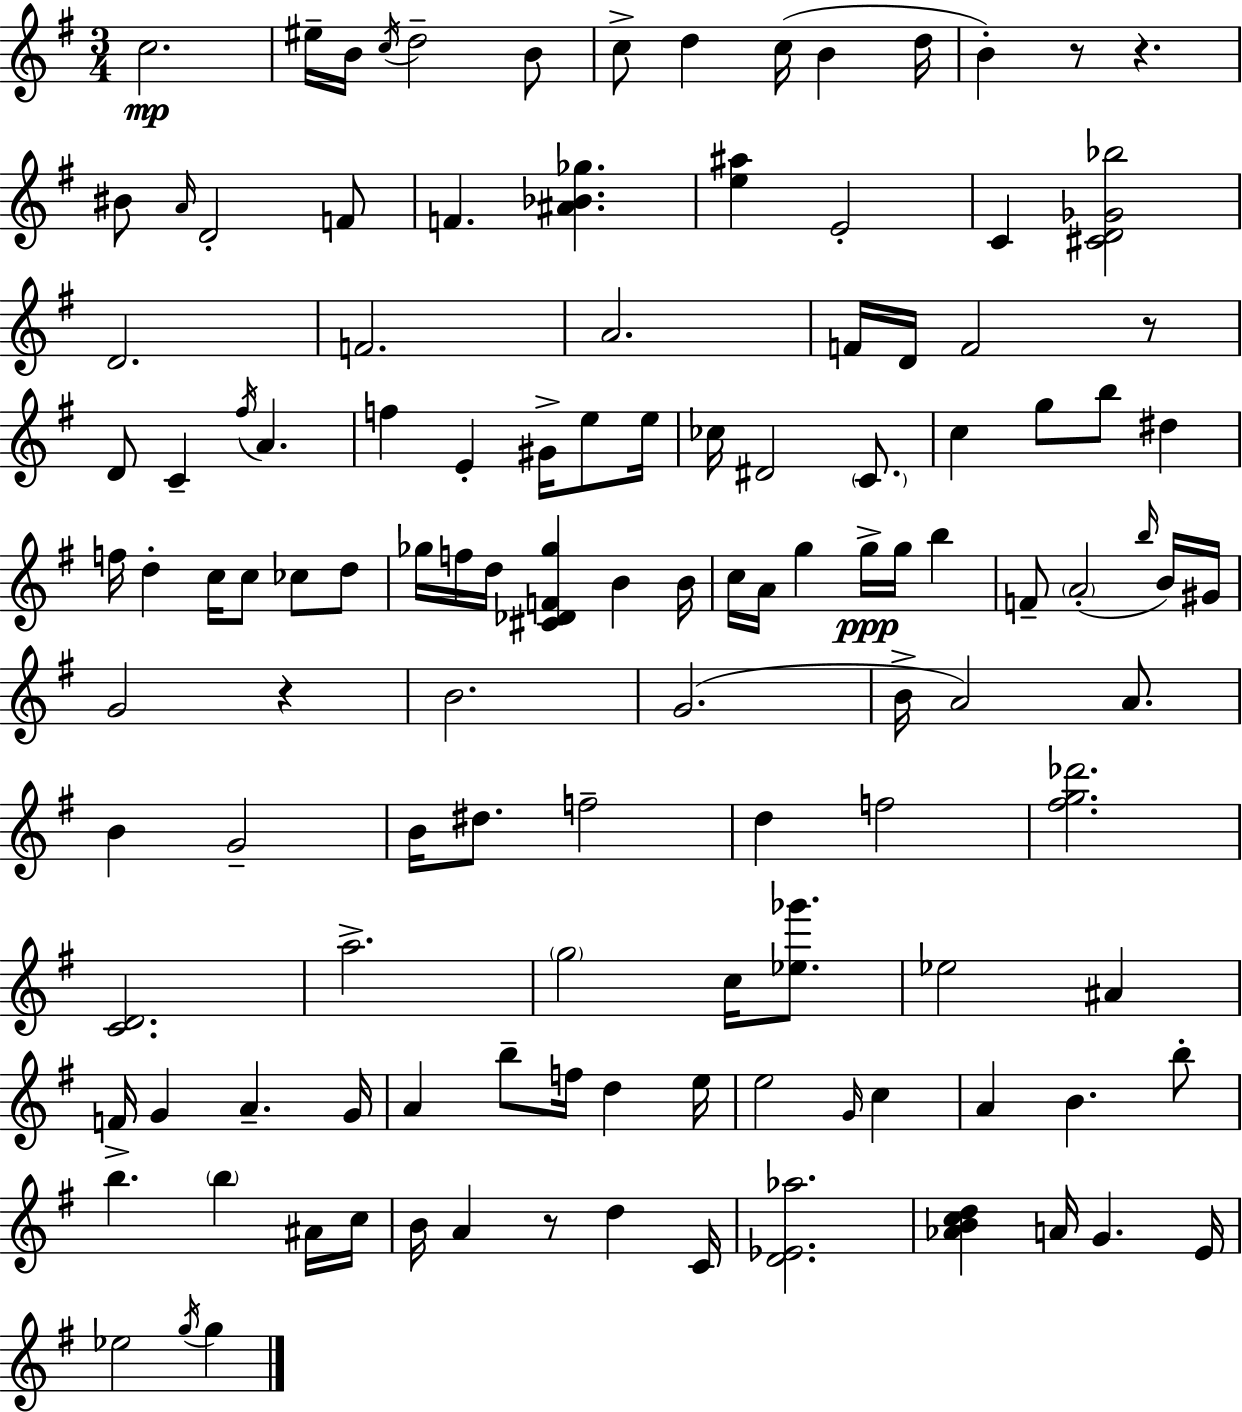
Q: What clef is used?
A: treble